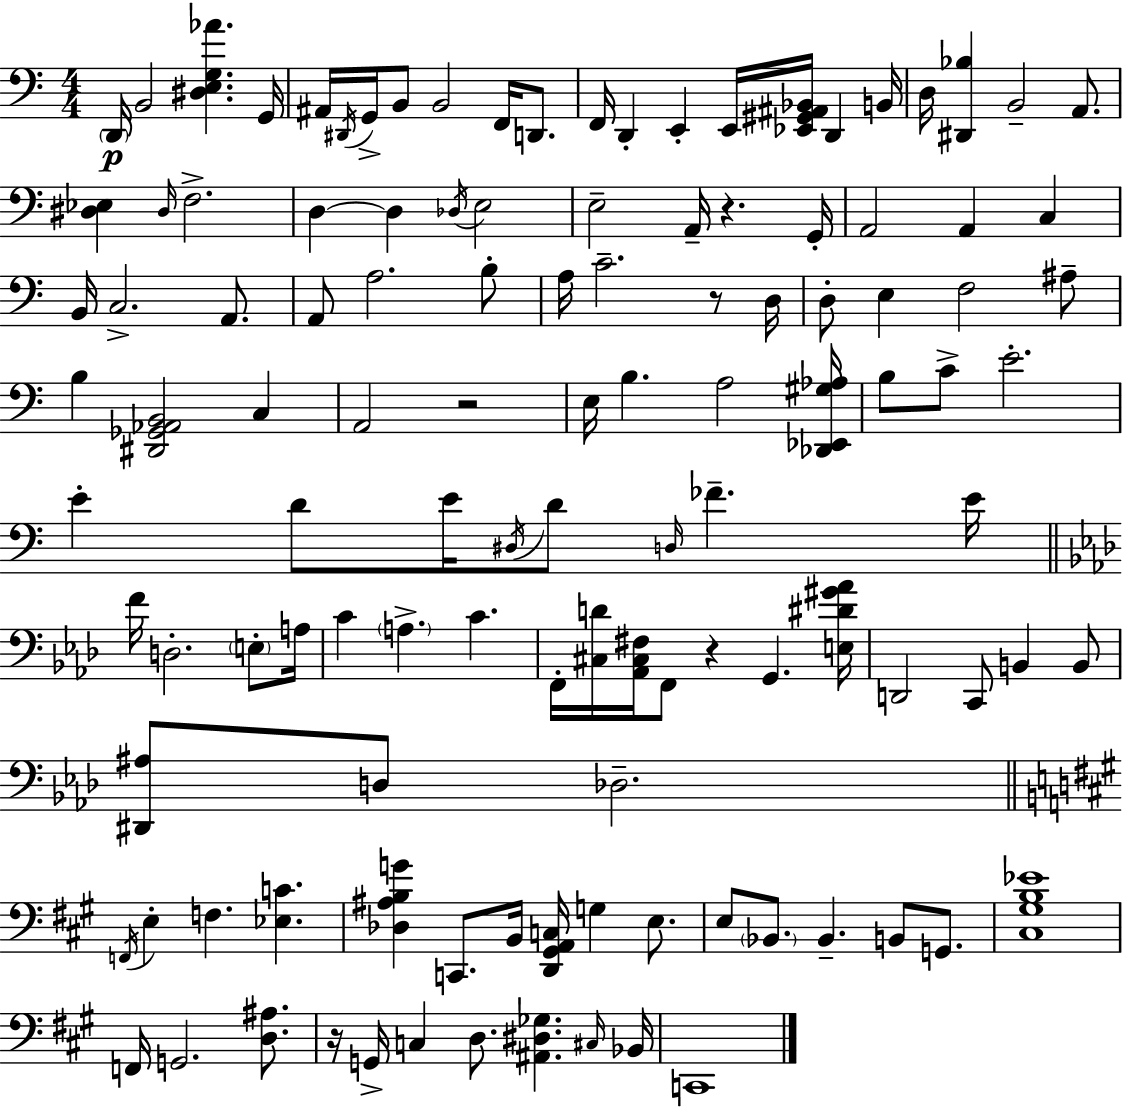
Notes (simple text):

D2/s B2/h [D#3,E3,G3,Ab4]/q. G2/s A#2/s {D#2/s} G2/s B2/e B2/h F2/s D2/e. F2/s D2/q E2/q E2/s [Eb2,G#2,A#2,Bb2]/s D2/q B2/s D3/s [D#2,Bb3]/q B2/h A2/e. [D#3,Eb3]/q {D#3/s} F3/h. D3/q D3/q {Db3/s} E3/h E3/h A2/s R/q. G2/s A2/h A2/q C3/q B2/s C3/h. A2/e. A2/e A3/h. B3/e A3/s C4/h. R/e D3/s D3/e E3/q F3/h A#3/e B3/q [D#2,Gb2,Ab2,B2]/h C3/q A2/h R/h E3/s B3/q. A3/h [Db2,Eb2,G#3,Ab3]/s B3/e C4/e E4/h. E4/q D4/e E4/s {D#3/s} D4/e {D3/s} Fb4/q. E4/s F4/s D3/h. E3/e A3/s C4/q A3/q. C4/q. F2/s [C#3,D4]/s [Ab2,C#3,F#3]/s F2/e R/q G2/q. [E3,D#4,G#4,Ab4]/s D2/h C2/e B2/q B2/e [D#2,A#3]/e D3/e Db3/h. {F2/s} E3/q F3/q. [Eb3,C4]/q. [Db3,A#3,B3,G4]/q C2/e. B2/s [D2,G#2,A2,C3]/s G3/q E3/e. E3/e Bb2/e. Bb2/q. B2/e G2/e. [C#3,G#3,B3,Eb4]/w F2/s G2/h. [D3,A#3]/e. R/s G2/s C3/q D3/e. [A#2,D#3,Gb3]/q. {C#3/s} Bb2/s C2/w